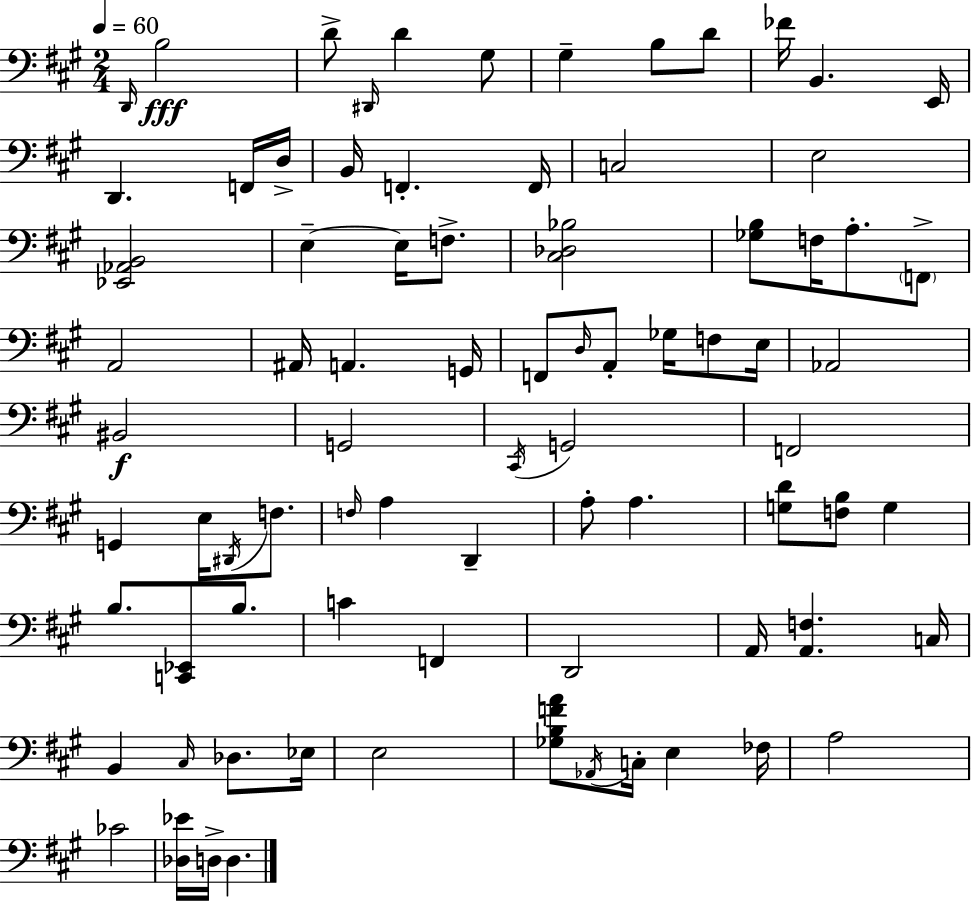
{D2/s} B3/h D4/e {D#2/s} D4/q G#3/e G#3/q B3/e D4/e Fb4/s B2/q. E2/s D2/q. F2/s D3/s B2/s F2/q. F2/s C3/h E3/h [Eb2,Ab2,B2]/h E3/q E3/s F3/e. [C#3,Db3,Bb3]/h [Gb3,B3]/e F3/s A3/e. F2/e A2/h A#2/s A2/q. G2/s F2/e {D3/s} A2/e Gb3/s F3/e E3/s Ab2/h B#2/h G2/h {C#2/s} G2/h F2/h G2/q E3/s {D#2/s} F3/e. {F3/s} A3/q D2/q A3/e A3/q. [G3,D4]/e [F3,B3]/e G3/q B3/e. [C2,Eb2]/e B3/e. C4/q F2/q D2/h A2/s [A2,F3]/q. C3/s B2/q {C#3/s} Db3/e. Eb3/s E3/h [Gb3,B3,F4,A4]/e {Ab2/s} C3/s E3/q Fb3/s A3/h Cb4/h [Db3,Eb4]/s D3/s D3/q.